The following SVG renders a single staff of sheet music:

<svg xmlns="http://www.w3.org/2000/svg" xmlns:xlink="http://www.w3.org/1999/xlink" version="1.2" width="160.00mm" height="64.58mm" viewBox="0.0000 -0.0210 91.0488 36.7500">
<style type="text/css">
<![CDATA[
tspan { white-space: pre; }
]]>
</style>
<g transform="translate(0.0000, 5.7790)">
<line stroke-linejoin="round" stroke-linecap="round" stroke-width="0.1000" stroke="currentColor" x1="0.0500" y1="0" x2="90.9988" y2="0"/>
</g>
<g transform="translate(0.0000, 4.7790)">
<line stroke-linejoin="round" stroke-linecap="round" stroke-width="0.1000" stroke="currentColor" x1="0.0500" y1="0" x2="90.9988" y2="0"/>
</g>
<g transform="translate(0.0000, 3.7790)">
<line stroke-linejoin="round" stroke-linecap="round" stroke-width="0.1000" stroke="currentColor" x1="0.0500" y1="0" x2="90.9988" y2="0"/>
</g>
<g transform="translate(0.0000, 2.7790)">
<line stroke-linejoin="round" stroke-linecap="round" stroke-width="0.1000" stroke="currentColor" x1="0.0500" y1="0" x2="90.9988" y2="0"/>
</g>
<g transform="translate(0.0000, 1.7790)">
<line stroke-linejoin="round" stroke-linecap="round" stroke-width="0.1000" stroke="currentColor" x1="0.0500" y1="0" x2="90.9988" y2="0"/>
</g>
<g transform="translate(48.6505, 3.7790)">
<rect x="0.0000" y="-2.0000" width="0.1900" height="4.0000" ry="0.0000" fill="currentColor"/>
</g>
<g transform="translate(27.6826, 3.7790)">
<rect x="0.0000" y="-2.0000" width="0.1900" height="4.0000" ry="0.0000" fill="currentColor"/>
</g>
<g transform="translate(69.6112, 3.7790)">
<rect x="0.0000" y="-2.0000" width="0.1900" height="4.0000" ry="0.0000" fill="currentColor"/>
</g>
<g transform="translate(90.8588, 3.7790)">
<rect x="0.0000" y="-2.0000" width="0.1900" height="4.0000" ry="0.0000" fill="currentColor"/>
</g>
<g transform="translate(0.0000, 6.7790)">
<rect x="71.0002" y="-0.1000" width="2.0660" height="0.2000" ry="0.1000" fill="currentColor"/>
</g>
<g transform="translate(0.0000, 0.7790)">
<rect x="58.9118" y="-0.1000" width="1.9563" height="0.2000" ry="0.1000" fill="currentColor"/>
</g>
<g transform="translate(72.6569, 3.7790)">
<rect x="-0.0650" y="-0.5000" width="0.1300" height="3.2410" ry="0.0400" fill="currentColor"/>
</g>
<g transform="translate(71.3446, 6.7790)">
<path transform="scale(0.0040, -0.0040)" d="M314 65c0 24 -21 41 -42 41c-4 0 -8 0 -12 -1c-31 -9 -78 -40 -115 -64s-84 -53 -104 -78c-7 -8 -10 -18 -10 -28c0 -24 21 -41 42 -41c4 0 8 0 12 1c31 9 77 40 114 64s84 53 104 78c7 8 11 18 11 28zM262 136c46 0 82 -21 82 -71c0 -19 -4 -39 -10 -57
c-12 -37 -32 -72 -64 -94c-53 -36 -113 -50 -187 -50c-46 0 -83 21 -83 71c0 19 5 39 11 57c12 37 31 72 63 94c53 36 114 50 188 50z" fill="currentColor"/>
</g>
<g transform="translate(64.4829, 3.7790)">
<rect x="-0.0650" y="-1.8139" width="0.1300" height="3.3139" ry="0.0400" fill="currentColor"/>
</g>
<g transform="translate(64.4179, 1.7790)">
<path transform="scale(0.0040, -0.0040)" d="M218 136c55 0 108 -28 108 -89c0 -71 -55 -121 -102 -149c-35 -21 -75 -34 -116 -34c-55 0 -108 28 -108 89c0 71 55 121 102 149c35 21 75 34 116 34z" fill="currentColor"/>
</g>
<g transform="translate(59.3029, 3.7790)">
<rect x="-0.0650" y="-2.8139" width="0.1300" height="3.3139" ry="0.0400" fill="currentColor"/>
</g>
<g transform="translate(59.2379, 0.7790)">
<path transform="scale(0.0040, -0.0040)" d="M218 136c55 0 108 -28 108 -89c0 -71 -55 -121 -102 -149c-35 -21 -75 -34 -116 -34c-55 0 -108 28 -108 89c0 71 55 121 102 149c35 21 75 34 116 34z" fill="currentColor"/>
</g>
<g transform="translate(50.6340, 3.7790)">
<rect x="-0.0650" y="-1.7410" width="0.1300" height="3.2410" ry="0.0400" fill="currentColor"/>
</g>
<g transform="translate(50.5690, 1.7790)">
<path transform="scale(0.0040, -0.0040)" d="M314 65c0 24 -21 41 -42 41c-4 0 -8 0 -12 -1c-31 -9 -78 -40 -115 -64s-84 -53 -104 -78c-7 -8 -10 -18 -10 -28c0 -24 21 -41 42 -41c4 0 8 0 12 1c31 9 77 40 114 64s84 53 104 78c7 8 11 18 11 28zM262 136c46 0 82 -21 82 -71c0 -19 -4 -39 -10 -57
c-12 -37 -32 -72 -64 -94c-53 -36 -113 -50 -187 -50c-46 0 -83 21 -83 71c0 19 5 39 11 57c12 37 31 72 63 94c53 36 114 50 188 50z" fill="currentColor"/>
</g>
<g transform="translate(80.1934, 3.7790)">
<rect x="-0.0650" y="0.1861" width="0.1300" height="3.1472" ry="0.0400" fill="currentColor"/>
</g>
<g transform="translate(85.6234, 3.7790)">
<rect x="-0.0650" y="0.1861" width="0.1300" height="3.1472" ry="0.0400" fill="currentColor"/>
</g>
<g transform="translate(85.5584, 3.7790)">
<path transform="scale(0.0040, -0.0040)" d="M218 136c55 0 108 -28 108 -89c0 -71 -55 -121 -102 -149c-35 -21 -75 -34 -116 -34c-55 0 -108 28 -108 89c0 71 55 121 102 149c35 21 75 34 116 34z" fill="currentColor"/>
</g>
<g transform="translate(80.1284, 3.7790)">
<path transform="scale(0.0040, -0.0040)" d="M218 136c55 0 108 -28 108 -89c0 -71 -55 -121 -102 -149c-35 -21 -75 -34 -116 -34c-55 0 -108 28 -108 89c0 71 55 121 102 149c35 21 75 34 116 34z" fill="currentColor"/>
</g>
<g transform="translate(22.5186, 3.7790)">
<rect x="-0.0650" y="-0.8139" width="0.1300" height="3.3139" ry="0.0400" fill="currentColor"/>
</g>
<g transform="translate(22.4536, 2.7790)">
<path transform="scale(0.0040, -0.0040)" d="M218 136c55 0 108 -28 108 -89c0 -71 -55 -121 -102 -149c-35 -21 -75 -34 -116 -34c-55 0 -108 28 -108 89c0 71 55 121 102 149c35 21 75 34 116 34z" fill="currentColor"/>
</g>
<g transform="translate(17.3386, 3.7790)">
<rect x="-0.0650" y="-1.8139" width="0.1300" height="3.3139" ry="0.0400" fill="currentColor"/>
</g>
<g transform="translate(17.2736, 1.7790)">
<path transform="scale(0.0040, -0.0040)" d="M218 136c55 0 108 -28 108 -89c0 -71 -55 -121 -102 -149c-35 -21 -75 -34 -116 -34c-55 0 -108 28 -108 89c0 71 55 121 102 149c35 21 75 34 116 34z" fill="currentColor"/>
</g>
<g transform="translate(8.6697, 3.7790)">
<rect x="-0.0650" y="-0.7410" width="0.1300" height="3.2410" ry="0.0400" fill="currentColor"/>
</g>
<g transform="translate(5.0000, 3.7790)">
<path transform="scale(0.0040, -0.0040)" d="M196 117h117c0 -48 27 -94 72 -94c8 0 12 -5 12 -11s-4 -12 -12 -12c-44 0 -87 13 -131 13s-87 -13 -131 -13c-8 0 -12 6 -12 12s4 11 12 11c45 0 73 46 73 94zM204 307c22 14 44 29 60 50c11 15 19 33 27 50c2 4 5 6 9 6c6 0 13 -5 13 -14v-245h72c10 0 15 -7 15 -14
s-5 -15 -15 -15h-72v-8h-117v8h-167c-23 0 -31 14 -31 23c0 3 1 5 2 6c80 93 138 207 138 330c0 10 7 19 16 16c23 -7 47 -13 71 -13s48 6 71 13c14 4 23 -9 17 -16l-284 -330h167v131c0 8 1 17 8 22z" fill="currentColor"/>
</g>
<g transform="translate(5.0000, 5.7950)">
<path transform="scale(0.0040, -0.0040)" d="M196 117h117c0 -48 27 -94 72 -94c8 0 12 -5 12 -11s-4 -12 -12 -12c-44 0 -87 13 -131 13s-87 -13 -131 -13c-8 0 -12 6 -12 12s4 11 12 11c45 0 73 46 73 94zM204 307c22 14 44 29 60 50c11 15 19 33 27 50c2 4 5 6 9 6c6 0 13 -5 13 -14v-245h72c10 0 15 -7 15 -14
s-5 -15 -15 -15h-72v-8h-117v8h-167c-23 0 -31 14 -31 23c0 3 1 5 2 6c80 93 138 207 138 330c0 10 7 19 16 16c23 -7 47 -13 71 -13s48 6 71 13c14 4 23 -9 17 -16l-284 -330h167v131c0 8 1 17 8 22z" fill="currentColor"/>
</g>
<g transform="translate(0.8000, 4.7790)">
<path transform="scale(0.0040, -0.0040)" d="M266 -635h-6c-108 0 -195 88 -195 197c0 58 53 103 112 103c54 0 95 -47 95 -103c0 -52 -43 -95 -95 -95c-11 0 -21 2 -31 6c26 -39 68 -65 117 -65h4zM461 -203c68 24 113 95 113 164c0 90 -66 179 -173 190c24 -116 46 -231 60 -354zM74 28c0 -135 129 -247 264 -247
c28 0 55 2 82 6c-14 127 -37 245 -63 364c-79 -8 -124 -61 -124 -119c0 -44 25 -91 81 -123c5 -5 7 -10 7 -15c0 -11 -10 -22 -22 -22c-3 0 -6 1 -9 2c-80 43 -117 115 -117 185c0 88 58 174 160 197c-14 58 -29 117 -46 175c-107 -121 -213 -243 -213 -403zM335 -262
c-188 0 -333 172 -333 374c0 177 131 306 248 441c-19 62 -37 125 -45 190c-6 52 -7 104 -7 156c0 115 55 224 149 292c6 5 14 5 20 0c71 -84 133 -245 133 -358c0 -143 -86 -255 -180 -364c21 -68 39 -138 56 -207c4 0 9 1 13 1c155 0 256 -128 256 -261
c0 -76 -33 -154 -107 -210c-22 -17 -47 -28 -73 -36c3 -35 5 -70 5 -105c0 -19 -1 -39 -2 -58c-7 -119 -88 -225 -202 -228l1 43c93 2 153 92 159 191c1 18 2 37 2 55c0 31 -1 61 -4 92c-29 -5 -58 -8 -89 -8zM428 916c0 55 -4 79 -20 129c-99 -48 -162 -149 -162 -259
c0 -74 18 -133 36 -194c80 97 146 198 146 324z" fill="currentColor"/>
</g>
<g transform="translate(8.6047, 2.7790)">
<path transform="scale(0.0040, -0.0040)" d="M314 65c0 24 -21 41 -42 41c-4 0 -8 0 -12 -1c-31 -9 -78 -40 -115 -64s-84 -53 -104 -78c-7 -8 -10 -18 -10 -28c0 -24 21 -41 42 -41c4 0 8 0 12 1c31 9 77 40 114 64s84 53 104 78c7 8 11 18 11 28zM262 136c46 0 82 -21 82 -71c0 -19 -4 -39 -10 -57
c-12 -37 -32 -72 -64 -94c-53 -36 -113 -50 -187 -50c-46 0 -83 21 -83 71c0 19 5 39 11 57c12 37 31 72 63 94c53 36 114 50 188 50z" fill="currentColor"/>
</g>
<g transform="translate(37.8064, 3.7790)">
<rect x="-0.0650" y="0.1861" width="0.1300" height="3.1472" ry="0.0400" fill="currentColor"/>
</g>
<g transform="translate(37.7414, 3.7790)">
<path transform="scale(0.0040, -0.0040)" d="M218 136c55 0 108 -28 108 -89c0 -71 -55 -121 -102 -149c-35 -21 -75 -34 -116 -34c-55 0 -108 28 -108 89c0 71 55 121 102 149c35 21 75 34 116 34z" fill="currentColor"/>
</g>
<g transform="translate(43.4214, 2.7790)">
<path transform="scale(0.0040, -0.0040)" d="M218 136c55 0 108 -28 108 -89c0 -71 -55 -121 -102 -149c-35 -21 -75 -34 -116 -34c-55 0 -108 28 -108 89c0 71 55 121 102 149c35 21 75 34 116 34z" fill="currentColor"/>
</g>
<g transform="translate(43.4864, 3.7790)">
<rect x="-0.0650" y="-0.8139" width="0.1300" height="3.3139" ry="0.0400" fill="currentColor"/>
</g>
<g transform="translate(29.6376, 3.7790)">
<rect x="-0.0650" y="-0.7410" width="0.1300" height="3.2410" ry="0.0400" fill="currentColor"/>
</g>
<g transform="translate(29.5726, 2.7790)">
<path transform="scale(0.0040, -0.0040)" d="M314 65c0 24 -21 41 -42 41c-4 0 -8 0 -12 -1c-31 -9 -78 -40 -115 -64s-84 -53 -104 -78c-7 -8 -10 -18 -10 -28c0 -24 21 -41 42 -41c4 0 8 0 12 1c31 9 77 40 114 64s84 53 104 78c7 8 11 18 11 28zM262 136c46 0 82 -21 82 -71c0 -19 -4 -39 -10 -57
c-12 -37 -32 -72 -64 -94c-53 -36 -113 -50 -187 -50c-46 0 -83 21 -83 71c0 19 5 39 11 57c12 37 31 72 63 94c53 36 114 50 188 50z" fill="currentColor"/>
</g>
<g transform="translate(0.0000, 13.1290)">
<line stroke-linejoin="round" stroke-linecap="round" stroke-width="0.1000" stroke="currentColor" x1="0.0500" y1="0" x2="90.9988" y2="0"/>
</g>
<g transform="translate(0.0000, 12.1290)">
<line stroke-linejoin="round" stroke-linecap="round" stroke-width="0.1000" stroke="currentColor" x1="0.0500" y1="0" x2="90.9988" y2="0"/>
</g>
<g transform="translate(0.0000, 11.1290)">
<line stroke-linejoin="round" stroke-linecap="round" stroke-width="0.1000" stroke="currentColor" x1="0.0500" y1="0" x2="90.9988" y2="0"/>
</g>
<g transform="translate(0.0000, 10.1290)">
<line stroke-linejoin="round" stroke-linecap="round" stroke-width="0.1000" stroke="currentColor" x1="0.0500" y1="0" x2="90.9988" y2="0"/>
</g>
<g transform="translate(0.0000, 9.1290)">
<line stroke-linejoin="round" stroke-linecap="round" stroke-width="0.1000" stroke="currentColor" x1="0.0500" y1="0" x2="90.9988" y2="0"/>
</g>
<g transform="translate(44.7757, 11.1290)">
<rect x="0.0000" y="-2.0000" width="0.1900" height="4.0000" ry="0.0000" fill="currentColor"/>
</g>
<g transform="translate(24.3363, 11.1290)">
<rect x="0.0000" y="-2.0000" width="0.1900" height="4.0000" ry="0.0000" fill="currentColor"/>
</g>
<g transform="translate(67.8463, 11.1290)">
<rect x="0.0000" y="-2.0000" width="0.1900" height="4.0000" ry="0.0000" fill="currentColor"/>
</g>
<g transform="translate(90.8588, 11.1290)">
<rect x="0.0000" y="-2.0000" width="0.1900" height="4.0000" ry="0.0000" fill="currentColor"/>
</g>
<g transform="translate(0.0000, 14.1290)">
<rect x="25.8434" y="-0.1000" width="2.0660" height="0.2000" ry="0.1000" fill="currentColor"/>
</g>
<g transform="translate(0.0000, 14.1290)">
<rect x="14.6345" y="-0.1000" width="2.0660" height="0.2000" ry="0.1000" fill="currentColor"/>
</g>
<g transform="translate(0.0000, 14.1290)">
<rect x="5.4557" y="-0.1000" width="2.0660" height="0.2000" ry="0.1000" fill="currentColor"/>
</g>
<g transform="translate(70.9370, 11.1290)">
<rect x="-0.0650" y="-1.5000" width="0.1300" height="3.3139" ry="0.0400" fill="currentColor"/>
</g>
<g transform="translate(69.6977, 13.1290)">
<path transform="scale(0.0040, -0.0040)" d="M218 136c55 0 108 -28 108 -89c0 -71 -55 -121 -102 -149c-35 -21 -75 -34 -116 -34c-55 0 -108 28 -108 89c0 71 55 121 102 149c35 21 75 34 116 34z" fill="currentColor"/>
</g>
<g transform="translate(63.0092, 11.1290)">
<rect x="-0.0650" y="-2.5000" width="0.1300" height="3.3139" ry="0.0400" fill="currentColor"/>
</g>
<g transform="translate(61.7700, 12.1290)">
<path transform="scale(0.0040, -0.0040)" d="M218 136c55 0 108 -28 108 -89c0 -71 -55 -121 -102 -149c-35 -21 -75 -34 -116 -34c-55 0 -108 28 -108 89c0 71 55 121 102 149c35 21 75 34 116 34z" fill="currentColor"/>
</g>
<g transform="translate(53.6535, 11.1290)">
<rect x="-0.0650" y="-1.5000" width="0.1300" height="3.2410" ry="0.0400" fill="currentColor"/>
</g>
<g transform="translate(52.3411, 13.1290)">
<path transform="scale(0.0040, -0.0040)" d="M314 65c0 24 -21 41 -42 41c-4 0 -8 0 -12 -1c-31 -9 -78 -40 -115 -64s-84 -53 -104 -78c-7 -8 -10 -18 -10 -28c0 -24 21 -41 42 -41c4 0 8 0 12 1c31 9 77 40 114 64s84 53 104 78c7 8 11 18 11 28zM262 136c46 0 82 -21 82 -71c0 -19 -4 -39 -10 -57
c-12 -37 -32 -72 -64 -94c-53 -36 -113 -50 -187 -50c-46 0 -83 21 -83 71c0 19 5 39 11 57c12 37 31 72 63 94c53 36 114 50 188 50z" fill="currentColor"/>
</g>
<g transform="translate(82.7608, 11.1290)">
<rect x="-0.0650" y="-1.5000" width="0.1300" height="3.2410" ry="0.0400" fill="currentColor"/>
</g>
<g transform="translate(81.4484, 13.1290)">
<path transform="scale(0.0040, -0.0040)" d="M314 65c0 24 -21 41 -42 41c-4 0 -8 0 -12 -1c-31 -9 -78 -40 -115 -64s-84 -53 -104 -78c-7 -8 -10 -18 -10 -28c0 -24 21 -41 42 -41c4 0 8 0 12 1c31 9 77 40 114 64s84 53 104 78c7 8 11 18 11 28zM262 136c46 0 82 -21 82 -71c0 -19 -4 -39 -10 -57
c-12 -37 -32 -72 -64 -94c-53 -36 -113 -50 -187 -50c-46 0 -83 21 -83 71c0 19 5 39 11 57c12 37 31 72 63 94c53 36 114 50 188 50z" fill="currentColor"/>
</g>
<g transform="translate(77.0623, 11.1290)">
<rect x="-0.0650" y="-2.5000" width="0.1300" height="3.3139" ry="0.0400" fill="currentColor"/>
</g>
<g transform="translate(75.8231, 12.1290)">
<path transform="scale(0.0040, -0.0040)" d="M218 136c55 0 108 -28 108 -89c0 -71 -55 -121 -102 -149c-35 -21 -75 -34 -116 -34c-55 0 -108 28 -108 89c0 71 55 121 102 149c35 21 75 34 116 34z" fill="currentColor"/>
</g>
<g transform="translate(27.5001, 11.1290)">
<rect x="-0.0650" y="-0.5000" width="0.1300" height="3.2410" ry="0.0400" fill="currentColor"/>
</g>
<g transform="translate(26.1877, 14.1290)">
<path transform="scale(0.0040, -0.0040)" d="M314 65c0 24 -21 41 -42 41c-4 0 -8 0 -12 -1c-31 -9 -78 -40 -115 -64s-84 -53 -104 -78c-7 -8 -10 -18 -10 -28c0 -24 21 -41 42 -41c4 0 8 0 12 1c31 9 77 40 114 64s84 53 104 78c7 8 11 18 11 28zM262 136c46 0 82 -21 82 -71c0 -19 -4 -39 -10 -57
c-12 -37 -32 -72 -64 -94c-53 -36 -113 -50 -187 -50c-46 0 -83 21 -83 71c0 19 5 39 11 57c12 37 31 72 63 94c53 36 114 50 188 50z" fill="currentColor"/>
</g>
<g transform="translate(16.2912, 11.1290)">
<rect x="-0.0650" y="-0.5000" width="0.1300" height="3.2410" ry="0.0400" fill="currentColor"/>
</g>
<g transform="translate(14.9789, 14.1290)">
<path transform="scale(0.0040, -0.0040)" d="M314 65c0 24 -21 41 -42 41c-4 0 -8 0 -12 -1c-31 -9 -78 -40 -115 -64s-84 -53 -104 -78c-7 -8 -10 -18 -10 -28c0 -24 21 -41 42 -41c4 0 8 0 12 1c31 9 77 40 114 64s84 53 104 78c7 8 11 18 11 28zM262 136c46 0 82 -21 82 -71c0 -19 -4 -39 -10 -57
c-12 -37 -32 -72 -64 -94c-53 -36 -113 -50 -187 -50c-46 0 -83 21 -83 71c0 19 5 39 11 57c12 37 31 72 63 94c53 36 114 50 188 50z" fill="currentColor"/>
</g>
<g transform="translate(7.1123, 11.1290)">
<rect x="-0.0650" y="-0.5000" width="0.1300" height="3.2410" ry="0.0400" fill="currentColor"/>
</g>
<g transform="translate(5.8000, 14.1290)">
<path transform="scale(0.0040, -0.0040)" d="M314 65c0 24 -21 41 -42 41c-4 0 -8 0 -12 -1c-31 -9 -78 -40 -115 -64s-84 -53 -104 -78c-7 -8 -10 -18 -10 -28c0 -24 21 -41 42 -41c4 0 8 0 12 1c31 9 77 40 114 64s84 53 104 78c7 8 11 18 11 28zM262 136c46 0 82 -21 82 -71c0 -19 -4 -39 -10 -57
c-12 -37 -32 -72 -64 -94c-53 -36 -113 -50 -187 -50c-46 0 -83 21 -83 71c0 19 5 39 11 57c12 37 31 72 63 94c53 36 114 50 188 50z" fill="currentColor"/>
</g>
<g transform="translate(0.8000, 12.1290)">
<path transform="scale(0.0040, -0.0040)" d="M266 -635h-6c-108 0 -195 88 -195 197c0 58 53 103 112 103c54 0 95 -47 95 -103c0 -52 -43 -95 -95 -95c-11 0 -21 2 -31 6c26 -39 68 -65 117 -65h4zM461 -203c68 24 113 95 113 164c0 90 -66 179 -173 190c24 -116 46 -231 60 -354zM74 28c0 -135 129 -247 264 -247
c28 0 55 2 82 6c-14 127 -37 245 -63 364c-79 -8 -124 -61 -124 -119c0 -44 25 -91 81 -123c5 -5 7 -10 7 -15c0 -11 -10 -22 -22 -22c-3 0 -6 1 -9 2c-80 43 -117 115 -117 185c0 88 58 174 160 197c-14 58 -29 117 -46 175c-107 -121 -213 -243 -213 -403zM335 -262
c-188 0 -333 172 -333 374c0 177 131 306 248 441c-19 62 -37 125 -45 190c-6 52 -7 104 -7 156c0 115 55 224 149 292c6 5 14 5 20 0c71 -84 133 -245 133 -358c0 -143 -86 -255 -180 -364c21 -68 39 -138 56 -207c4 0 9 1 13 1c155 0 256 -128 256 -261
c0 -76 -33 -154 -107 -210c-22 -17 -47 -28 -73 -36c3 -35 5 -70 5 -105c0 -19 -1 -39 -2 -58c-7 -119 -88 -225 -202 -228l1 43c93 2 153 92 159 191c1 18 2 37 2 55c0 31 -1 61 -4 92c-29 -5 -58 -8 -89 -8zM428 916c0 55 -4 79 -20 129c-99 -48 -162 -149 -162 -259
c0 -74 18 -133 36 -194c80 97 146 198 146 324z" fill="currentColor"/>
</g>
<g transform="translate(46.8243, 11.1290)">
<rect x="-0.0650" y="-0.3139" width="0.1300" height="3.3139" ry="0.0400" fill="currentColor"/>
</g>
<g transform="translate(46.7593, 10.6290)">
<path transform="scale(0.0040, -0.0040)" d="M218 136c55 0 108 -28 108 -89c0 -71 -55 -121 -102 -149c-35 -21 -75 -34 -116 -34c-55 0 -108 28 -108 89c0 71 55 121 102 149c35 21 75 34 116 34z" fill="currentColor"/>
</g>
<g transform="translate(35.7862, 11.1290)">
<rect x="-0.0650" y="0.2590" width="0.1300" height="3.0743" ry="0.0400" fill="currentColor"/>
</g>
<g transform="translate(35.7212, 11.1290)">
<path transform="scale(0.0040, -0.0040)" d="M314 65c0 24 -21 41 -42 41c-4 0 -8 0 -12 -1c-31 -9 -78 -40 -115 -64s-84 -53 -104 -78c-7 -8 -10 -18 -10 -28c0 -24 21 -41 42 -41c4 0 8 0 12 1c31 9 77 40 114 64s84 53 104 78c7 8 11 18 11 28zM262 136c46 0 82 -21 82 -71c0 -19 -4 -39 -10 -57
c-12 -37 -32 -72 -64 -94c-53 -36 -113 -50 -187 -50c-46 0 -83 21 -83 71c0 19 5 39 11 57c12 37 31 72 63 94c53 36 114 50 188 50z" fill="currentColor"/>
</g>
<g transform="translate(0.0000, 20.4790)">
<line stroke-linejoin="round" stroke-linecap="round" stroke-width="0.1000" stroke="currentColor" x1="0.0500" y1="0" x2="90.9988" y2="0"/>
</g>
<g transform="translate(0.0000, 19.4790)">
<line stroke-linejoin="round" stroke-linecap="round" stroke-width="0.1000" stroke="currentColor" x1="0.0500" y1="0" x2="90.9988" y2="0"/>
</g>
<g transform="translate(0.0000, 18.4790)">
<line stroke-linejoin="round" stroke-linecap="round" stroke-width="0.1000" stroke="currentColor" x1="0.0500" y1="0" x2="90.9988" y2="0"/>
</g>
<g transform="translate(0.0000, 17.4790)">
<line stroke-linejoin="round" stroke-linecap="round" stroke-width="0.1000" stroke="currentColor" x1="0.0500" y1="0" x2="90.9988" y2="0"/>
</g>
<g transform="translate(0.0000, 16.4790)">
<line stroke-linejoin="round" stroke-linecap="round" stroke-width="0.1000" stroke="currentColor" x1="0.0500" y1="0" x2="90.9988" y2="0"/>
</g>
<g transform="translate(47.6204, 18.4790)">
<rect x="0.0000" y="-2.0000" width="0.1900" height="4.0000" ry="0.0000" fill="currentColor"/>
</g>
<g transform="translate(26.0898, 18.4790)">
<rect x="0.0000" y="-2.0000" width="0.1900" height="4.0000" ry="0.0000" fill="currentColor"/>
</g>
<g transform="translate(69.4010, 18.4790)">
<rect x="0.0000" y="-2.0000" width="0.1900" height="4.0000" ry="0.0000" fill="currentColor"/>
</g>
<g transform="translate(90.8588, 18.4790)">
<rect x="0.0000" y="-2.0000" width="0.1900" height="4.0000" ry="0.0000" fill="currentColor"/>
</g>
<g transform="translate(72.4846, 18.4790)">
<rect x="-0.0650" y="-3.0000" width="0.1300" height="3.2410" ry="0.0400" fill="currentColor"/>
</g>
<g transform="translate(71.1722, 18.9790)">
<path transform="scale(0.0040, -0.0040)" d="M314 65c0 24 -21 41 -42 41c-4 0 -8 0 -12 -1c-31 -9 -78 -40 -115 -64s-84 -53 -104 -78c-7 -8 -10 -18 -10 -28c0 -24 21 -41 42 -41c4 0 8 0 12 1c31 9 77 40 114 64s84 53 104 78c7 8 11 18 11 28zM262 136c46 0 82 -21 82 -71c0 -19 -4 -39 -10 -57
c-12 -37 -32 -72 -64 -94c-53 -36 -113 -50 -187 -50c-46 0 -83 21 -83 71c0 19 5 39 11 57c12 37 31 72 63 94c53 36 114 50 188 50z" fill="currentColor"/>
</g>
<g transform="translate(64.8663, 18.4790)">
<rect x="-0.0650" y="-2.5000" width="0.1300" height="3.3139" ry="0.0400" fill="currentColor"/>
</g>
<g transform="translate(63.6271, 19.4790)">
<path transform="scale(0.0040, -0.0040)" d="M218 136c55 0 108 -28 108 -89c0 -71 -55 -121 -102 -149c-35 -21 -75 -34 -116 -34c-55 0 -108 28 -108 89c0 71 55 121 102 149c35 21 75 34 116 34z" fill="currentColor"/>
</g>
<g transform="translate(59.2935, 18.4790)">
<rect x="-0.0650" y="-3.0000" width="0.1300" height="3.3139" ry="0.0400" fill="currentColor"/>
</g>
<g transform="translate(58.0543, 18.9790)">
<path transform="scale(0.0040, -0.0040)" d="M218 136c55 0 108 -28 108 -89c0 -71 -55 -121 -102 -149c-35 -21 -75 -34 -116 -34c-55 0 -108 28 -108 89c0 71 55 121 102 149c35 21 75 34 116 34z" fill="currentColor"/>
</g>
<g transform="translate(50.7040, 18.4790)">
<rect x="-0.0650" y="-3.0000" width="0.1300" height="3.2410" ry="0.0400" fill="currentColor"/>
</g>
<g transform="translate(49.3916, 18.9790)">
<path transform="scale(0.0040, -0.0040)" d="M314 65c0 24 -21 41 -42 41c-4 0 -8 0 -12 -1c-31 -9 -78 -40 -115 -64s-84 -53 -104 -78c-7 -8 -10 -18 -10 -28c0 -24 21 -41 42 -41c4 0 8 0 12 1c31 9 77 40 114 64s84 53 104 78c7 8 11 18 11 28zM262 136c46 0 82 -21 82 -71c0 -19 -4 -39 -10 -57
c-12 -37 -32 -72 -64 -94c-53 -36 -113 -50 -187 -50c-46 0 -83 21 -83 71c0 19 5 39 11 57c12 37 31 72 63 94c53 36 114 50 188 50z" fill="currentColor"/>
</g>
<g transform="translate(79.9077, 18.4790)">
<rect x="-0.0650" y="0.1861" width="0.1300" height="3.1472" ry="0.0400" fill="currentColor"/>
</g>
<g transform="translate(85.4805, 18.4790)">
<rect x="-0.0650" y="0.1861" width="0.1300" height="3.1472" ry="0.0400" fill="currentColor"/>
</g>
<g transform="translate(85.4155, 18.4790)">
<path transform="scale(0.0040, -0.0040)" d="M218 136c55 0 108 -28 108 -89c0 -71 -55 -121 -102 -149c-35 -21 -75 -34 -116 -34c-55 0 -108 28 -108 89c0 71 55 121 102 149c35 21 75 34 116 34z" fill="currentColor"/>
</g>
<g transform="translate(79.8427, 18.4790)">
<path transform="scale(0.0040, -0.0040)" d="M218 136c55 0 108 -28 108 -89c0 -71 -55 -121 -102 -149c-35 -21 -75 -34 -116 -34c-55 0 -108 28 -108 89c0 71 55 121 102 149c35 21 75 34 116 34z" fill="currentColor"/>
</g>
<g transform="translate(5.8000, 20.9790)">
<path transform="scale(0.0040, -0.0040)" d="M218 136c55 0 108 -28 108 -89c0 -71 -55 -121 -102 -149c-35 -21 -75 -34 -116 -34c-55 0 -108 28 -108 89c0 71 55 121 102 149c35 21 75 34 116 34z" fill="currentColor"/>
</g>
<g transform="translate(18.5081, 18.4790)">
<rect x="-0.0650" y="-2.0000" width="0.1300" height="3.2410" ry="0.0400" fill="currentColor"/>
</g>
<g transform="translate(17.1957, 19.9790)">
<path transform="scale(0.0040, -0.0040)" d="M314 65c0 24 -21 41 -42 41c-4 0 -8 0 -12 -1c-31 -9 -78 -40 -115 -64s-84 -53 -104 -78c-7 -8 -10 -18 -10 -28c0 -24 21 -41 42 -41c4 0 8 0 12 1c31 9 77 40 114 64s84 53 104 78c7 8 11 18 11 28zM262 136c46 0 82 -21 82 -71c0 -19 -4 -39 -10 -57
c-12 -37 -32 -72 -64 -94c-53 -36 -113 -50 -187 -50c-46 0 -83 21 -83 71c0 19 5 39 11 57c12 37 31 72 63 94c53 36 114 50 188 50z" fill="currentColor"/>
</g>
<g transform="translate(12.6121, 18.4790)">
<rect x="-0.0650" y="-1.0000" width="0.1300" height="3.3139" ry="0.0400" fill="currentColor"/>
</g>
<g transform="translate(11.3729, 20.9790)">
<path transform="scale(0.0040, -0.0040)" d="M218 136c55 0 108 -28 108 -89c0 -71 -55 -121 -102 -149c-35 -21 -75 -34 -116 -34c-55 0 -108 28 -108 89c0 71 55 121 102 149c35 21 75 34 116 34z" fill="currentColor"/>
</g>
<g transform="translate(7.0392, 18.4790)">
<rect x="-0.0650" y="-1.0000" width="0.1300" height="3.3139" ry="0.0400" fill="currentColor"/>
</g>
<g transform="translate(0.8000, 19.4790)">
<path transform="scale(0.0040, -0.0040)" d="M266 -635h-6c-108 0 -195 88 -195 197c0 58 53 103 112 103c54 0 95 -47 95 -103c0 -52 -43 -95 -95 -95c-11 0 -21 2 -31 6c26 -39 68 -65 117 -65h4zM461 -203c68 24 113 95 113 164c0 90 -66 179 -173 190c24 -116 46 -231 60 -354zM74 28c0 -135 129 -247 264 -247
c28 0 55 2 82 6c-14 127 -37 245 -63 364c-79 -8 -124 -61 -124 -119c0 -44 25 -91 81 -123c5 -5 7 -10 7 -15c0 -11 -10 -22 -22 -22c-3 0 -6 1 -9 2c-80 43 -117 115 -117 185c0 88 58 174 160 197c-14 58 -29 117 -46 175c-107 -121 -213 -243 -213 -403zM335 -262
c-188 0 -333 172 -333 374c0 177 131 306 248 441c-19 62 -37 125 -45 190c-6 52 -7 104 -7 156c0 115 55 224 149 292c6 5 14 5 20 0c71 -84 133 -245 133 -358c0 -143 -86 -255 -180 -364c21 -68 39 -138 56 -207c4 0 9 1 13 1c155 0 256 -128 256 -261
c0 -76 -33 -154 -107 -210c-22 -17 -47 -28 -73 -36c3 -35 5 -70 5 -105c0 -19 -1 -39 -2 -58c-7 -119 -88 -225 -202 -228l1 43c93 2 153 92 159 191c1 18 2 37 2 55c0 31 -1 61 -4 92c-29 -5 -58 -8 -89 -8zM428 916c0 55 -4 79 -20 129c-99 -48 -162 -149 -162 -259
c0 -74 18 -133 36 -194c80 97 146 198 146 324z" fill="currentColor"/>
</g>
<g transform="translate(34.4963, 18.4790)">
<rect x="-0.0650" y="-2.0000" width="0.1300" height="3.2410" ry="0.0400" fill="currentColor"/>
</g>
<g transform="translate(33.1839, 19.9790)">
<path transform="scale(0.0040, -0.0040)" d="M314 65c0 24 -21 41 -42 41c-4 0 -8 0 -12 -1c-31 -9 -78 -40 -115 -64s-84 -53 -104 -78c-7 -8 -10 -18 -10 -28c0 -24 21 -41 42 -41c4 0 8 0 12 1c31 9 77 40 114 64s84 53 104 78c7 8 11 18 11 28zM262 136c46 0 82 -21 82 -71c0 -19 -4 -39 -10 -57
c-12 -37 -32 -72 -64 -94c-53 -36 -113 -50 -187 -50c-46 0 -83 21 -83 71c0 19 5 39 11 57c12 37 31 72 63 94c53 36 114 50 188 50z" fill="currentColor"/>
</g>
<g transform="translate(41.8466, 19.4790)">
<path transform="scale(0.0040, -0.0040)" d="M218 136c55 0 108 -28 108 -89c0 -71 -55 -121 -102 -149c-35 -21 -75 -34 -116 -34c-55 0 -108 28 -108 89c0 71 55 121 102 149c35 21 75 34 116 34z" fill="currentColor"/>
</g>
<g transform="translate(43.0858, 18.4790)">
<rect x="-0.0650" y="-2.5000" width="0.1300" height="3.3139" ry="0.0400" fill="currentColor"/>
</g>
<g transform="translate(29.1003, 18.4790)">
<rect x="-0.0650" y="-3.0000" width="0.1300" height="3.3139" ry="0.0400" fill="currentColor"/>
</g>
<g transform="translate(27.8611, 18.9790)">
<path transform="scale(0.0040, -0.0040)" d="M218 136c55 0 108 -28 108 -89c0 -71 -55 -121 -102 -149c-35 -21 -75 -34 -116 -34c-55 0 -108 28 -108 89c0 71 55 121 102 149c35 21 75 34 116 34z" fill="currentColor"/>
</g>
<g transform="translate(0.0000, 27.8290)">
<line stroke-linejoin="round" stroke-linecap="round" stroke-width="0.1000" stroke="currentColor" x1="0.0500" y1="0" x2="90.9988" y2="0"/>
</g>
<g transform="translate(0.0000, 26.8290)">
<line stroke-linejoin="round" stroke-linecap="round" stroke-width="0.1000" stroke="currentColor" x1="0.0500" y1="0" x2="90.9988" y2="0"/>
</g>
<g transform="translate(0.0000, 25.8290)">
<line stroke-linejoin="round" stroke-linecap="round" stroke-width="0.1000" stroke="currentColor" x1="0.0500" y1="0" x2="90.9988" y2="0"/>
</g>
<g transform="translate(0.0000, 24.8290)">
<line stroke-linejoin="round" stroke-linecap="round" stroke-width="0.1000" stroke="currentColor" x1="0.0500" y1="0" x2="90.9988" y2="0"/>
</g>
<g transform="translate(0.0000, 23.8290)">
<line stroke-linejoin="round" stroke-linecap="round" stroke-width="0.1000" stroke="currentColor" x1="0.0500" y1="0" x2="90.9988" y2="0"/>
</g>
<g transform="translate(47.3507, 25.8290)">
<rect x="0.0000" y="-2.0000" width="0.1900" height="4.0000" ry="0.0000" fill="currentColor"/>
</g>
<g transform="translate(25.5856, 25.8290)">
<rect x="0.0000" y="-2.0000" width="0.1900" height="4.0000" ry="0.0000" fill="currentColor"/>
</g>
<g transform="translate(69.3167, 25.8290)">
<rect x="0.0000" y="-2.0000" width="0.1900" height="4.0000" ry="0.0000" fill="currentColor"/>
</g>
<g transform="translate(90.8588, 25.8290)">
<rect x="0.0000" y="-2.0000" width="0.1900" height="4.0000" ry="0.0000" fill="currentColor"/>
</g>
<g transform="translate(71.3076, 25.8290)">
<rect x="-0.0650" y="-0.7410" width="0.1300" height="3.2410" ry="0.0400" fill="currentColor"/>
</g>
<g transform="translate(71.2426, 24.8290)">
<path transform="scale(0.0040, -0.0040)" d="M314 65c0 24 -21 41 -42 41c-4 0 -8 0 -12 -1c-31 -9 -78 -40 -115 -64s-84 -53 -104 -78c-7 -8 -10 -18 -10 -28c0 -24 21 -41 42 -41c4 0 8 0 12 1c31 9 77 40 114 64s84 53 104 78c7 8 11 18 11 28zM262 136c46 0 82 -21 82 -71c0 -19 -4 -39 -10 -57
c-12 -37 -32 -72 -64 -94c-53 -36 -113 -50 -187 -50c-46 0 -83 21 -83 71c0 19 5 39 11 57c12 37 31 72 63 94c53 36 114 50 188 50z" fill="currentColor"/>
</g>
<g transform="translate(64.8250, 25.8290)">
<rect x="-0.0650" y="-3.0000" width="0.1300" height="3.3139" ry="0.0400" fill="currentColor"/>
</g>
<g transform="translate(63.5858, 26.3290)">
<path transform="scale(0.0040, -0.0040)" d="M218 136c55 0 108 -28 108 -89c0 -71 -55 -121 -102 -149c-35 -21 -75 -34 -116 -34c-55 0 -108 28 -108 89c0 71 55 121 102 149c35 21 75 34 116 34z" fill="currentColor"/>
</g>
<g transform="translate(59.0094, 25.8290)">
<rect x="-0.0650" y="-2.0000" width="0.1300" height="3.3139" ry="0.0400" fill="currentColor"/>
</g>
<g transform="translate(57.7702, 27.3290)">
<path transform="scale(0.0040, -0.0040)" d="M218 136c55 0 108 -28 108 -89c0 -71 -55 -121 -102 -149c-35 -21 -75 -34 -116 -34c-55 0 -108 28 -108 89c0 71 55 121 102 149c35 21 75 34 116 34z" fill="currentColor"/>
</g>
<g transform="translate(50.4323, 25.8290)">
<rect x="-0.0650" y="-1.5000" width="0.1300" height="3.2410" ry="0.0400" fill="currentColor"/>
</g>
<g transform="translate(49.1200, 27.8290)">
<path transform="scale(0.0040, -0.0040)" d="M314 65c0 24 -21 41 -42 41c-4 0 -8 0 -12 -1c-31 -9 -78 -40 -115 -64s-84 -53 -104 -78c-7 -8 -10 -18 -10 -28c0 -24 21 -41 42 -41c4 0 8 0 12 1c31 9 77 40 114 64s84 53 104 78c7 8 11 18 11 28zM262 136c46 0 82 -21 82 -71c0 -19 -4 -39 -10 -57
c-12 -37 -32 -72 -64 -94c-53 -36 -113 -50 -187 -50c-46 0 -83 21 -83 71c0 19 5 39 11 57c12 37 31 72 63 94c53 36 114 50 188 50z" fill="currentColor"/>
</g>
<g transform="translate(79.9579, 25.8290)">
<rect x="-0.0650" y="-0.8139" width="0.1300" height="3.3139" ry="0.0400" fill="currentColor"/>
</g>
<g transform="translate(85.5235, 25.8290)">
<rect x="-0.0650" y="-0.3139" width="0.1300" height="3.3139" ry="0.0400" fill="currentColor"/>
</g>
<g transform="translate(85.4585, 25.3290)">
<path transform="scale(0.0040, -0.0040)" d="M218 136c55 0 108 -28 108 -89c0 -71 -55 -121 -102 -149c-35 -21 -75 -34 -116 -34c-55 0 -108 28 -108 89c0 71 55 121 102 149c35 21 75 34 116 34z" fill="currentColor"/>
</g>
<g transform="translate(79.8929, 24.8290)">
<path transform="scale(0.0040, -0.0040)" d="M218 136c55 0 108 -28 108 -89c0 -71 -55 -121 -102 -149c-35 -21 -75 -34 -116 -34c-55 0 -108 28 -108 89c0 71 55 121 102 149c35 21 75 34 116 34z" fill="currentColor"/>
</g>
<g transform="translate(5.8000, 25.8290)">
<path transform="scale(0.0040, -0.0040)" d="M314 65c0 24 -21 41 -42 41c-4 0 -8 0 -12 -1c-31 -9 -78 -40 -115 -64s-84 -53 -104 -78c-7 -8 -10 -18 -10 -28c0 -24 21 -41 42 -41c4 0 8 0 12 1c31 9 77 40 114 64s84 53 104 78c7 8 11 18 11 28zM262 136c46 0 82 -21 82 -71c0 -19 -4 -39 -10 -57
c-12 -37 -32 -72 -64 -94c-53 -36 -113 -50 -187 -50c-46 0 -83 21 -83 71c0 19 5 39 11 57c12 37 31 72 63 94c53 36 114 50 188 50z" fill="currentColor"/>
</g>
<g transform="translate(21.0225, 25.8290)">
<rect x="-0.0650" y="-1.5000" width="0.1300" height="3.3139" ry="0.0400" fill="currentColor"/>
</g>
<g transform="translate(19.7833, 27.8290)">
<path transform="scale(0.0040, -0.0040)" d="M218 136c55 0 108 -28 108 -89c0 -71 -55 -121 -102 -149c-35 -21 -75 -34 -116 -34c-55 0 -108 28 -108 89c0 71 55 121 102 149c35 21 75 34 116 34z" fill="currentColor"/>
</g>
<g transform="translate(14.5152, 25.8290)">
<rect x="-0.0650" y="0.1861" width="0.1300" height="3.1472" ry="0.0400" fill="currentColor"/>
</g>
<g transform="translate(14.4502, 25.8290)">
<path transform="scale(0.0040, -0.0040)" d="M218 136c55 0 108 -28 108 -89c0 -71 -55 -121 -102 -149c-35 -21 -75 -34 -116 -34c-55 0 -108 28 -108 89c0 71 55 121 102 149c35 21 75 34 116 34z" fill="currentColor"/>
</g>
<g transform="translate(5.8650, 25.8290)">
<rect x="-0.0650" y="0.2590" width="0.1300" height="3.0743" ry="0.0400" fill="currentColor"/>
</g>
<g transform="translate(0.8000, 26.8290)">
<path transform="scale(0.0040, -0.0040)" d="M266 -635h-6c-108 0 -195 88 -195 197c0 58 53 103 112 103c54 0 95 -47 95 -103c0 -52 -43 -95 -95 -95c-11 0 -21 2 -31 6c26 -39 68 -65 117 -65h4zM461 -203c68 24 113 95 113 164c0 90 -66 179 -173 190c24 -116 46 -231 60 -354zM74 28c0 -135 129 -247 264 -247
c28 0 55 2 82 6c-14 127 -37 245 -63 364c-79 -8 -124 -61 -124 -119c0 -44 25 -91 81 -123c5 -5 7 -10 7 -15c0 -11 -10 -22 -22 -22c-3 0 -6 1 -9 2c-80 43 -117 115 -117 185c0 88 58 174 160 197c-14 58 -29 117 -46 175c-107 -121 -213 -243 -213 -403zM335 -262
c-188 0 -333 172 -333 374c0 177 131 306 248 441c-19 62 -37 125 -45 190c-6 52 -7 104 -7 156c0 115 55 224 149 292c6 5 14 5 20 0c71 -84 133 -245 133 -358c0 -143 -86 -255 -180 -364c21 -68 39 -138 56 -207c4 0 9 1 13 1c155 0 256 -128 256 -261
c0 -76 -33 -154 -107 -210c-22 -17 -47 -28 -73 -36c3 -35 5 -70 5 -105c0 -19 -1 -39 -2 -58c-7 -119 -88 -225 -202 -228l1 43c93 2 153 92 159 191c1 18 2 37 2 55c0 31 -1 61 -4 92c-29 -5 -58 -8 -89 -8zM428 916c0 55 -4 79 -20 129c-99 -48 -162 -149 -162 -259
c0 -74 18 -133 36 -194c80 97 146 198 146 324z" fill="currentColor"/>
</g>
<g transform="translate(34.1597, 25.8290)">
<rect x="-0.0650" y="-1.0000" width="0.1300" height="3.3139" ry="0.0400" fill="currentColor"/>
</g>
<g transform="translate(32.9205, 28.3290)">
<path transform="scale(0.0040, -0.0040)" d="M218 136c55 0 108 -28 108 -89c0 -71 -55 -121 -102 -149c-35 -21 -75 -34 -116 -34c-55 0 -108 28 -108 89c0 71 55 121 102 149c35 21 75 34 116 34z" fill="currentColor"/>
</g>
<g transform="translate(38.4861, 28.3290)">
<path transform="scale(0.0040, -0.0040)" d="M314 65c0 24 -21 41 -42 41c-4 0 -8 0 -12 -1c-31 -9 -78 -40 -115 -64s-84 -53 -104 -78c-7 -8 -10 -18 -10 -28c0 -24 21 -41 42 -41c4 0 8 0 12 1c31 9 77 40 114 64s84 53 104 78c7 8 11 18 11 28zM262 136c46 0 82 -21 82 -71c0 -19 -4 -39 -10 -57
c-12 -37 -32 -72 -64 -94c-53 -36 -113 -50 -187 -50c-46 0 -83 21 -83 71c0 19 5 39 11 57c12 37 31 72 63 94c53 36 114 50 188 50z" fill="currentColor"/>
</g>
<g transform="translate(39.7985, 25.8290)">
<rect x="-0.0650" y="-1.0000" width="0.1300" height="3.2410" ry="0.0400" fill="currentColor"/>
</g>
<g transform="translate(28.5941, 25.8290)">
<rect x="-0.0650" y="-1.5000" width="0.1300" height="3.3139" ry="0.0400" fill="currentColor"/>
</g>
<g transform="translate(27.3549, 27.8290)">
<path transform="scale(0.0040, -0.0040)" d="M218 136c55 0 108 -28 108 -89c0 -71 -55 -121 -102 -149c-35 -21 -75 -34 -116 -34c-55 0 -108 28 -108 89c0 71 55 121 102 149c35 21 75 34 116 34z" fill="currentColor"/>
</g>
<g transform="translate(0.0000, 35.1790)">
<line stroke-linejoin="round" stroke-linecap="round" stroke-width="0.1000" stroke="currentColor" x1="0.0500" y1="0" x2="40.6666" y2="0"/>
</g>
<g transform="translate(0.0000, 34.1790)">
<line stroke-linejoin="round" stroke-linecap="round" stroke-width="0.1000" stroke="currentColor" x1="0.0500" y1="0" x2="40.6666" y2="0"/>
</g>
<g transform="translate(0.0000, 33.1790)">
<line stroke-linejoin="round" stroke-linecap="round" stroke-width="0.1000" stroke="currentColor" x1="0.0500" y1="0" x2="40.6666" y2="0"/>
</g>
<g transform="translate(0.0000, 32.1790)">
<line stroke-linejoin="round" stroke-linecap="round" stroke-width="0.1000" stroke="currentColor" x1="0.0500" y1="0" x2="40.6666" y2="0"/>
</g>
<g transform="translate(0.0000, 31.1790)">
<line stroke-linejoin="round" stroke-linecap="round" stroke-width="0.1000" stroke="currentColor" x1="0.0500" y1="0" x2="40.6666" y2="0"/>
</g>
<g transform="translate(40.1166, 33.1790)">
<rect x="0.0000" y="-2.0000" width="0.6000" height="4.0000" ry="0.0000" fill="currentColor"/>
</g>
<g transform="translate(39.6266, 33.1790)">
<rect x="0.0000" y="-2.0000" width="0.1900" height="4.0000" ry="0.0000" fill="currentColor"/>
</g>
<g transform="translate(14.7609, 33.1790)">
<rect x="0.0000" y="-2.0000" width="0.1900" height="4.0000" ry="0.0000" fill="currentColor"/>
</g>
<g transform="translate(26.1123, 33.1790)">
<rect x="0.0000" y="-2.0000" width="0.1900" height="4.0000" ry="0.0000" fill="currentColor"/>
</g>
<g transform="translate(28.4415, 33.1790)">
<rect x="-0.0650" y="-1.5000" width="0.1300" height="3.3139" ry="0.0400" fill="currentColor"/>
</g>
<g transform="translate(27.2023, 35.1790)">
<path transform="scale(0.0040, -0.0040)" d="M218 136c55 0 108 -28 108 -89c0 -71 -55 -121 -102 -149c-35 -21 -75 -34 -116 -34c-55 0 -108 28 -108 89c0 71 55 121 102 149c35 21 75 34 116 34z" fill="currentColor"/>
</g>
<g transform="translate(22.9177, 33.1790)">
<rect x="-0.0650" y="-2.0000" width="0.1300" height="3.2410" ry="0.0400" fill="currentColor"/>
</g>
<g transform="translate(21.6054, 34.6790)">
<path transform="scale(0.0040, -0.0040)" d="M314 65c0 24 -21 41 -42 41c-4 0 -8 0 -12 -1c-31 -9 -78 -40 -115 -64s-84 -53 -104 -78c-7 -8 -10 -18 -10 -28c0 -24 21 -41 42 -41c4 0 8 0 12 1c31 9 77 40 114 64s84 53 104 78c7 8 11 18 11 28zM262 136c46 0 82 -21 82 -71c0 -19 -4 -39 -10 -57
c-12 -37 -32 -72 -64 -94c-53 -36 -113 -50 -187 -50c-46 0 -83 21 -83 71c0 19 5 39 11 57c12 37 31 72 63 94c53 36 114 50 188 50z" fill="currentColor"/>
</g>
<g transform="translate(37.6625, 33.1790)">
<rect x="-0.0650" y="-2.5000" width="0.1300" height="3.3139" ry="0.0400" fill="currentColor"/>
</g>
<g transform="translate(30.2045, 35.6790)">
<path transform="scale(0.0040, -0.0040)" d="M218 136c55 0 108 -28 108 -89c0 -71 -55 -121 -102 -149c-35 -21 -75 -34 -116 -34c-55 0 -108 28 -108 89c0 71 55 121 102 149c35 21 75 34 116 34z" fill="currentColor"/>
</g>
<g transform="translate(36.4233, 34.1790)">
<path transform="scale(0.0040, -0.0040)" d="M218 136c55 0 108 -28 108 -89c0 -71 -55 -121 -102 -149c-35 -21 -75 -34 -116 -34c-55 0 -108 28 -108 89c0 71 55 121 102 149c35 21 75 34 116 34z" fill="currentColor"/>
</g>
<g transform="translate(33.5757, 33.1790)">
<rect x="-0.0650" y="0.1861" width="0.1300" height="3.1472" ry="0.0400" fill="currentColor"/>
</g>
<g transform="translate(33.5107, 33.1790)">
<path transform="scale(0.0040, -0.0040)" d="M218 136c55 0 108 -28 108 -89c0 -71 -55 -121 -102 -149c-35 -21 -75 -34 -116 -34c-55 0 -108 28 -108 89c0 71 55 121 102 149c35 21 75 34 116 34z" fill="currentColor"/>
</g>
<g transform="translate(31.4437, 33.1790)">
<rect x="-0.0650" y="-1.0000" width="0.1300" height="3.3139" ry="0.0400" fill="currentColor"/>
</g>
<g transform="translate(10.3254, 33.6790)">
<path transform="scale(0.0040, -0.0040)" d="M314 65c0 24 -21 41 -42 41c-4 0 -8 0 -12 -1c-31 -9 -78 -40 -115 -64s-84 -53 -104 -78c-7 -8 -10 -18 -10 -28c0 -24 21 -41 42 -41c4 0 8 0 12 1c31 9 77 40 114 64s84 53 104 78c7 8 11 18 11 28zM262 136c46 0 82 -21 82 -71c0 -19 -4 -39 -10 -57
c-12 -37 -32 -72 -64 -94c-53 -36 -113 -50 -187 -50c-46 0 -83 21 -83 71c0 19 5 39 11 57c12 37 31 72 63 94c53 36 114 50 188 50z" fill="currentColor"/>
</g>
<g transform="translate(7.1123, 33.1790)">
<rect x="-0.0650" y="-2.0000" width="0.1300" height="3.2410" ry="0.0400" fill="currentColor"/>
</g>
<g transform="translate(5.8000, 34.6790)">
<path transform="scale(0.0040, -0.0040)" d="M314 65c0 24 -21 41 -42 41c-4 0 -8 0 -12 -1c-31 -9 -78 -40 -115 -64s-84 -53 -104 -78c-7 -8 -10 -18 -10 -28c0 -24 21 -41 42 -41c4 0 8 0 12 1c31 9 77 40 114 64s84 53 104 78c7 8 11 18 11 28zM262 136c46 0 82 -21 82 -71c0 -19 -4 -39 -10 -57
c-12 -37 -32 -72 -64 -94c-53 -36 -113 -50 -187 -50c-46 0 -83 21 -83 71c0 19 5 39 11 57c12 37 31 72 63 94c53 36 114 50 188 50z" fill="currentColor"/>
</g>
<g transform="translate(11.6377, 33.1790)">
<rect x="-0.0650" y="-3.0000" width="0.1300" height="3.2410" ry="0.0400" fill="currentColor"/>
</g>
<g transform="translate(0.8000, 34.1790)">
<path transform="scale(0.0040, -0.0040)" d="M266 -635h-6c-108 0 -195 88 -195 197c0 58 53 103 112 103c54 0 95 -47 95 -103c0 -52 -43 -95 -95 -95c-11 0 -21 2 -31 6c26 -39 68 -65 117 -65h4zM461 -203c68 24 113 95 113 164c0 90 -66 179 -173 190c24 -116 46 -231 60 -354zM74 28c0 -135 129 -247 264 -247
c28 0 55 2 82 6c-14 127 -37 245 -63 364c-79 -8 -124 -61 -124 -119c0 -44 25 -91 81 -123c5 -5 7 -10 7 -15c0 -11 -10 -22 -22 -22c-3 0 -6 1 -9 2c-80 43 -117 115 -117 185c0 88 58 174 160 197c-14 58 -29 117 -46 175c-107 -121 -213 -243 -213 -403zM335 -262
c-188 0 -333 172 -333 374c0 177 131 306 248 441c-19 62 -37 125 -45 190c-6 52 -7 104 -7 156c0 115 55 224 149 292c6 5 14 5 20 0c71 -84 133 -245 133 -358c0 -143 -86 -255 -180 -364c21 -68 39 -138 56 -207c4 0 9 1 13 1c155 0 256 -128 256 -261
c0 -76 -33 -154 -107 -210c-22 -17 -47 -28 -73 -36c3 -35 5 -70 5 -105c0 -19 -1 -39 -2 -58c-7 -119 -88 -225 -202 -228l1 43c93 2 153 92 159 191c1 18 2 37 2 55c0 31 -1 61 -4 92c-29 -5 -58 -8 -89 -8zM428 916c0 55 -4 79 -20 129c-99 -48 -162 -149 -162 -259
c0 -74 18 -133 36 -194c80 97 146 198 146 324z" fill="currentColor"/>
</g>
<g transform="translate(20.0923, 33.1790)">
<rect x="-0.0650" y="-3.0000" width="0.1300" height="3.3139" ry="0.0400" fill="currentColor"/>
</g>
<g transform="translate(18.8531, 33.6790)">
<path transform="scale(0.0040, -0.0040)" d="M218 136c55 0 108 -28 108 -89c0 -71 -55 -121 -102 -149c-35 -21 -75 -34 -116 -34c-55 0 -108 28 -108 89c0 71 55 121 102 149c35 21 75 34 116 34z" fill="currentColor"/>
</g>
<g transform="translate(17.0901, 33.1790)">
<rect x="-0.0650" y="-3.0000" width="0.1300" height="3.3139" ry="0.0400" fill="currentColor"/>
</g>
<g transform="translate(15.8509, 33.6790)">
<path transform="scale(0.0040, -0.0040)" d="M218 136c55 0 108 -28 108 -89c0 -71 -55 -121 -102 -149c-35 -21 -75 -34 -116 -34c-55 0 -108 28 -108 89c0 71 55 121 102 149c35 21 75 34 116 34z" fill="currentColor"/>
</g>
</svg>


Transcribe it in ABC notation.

X:1
T:
M:4/4
L:1/8
K:C
d4 f2 d2 | d4 B2 d2 | f4 a2 f2 | C4 B2 B2 |
C4 C4 | C4 B4 | c2 E4 G2 | E2 G2 E4 |
D2 D2 F4 | A2 F4 G2 | A4 A2 G2 | A4 B2 B2 |
B4 B2 E2 | E2 D2 D4 | E4 F2 A2 | d4 d2 c2 |
F4 A4 | A2 A2 F4 | E2 D2 B2 G2 |]